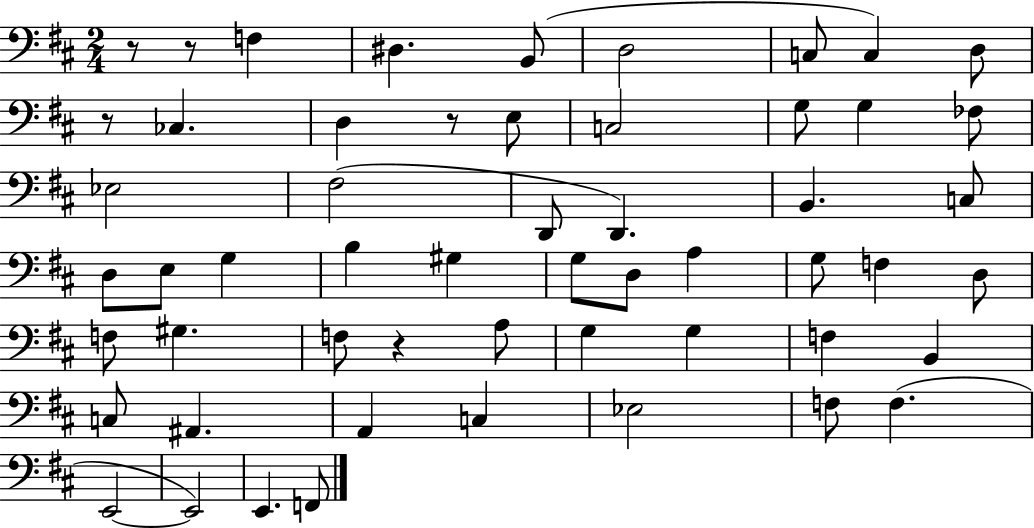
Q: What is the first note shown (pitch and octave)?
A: F3